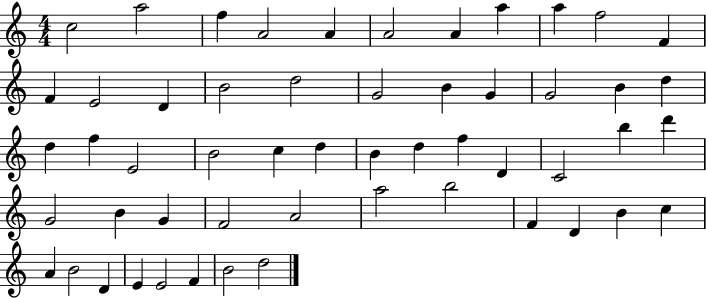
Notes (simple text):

C5/h A5/h F5/q A4/h A4/q A4/h A4/q A5/q A5/q F5/h F4/q F4/q E4/h D4/q B4/h D5/h G4/h B4/q G4/q G4/h B4/q D5/q D5/q F5/q E4/h B4/h C5/q D5/q B4/q D5/q F5/q D4/q C4/h B5/q D6/q G4/h B4/q G4/q F4/h A4/h A5/h B5/h F4/q D4/q B4/q C5/q A4/q B4/h D4/q E4/q E4/h F4/q B4/h D5/h